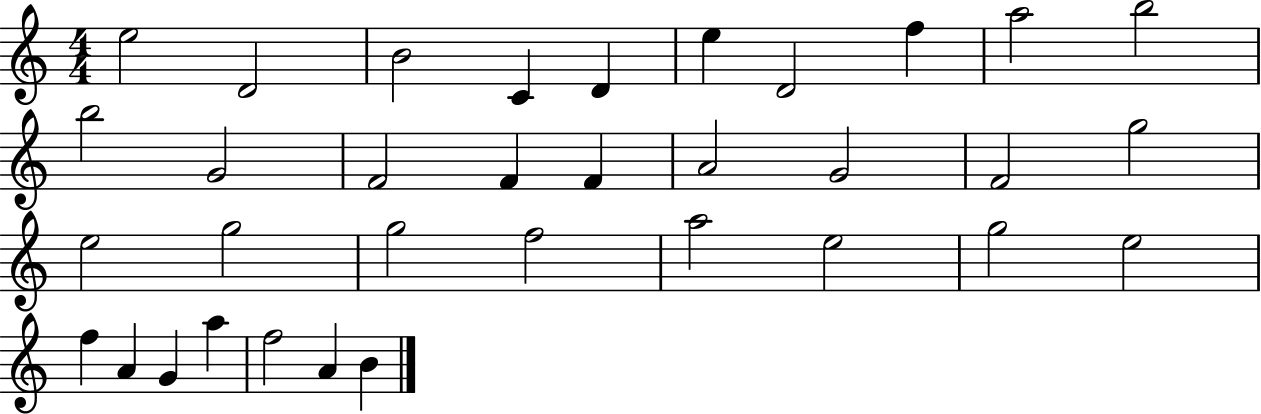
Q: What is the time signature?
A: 4/4